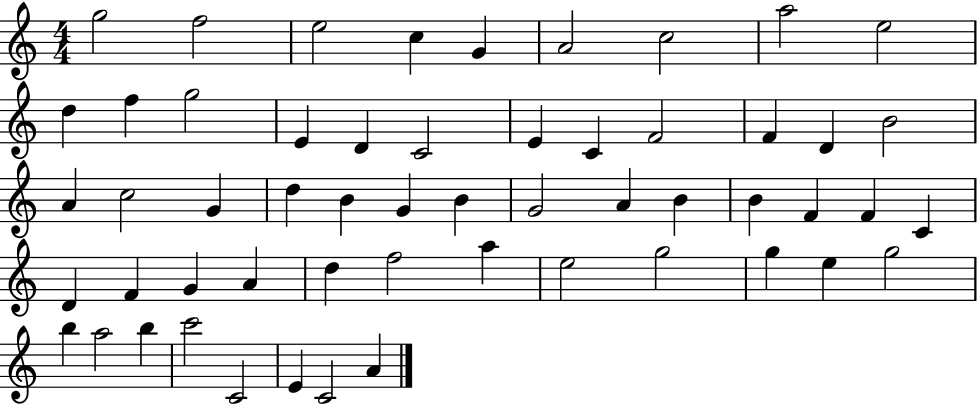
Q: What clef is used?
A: treble